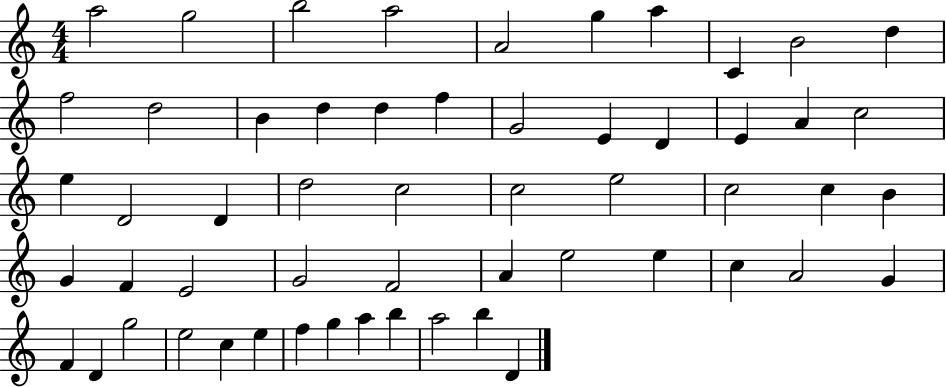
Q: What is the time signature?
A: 4/4